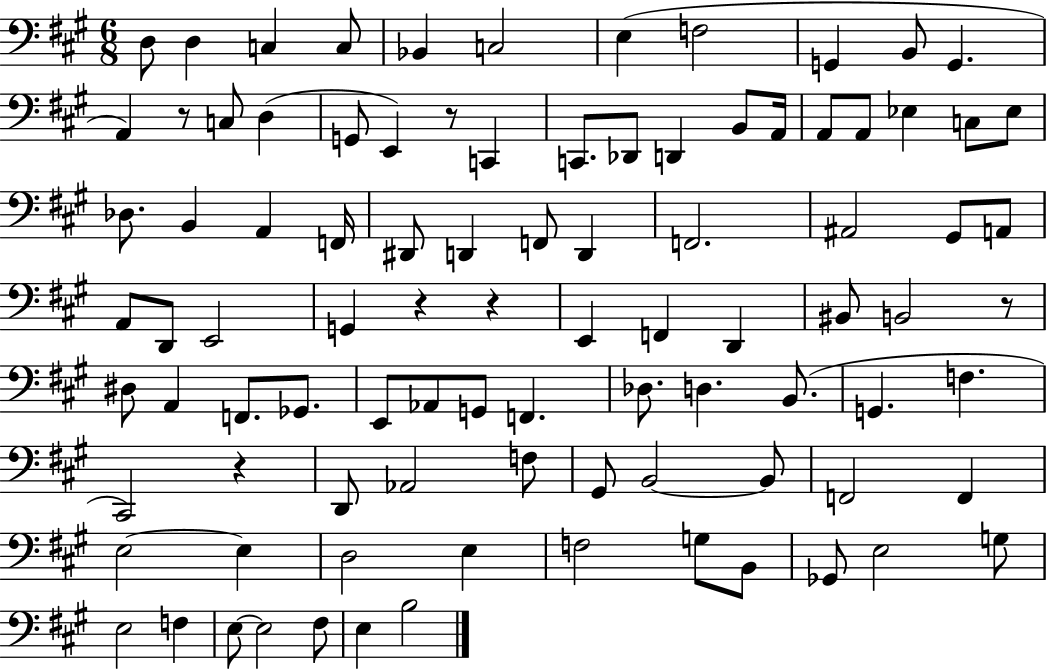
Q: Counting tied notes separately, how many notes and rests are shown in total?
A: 93